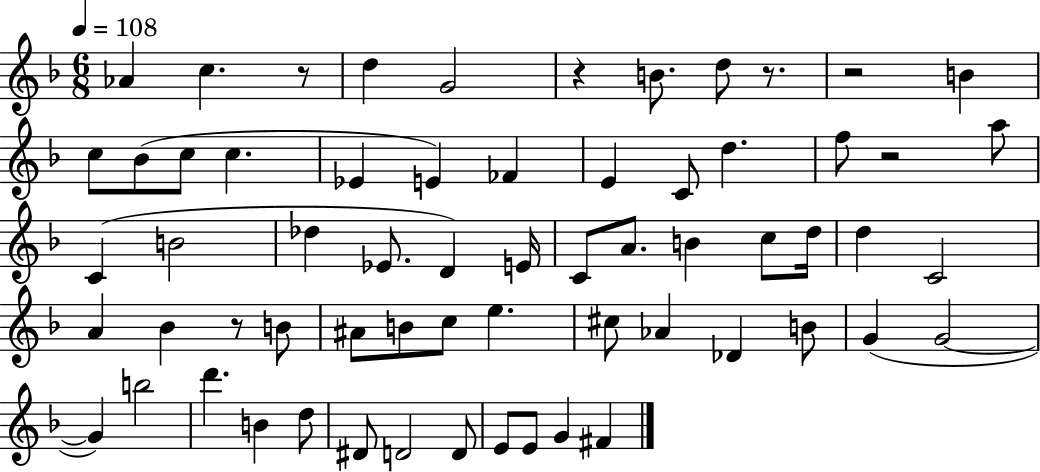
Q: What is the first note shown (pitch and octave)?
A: Ab4